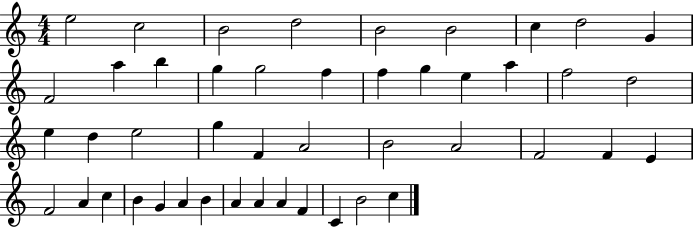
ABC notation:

X:1
T:
M:4/4
L:1/8
K:C
e4 c4 | B4 d4 | B4 B4 | c2 d4 G2 |
F4 a2 b2 | g2 g4 f2 | f2 g2 e2 a2 | f4 d4 |
e2 d2 e4 | g2 F2 A4 | B4 A4 | F4 F2 E2 |
F4 A2 c2 | B2 G2 A2 B2 | A2 A2 A2 F2 | C2 B4 c2 |]